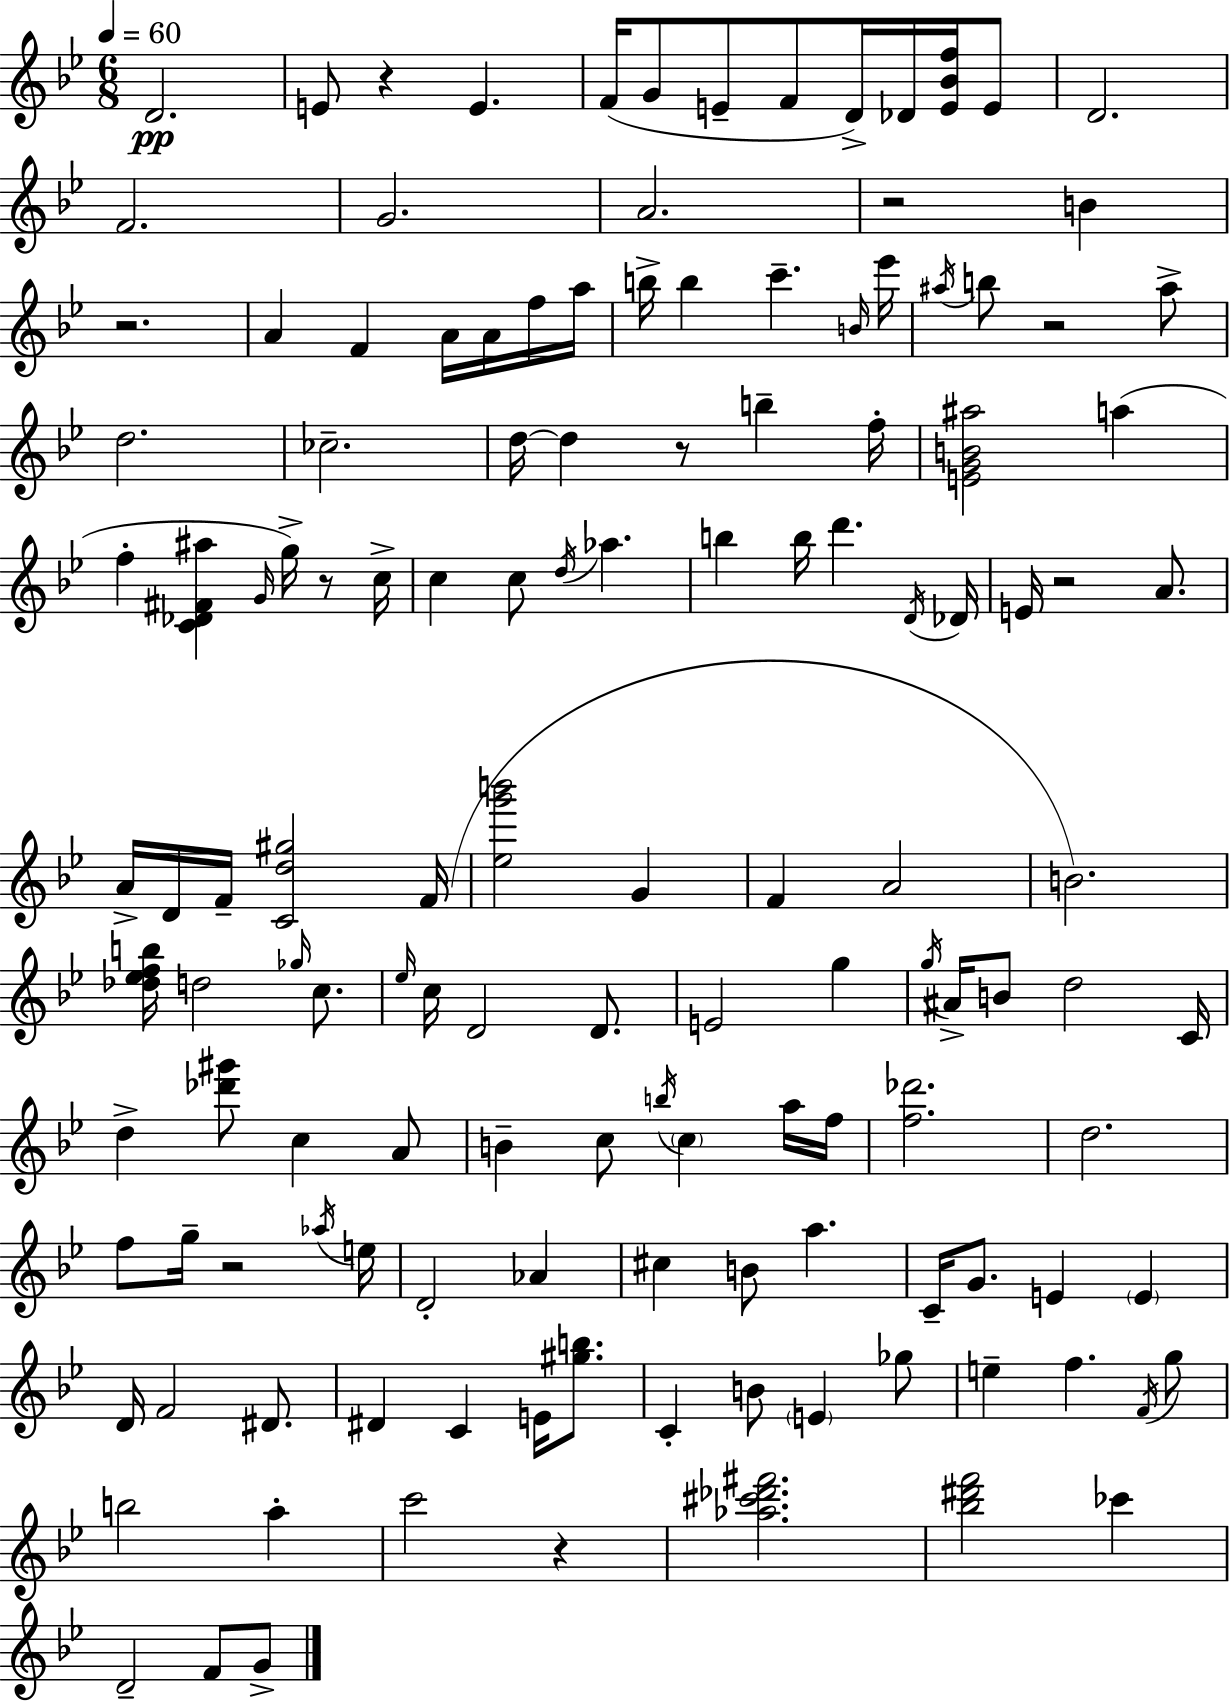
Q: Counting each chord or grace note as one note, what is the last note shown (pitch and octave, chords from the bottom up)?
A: G4